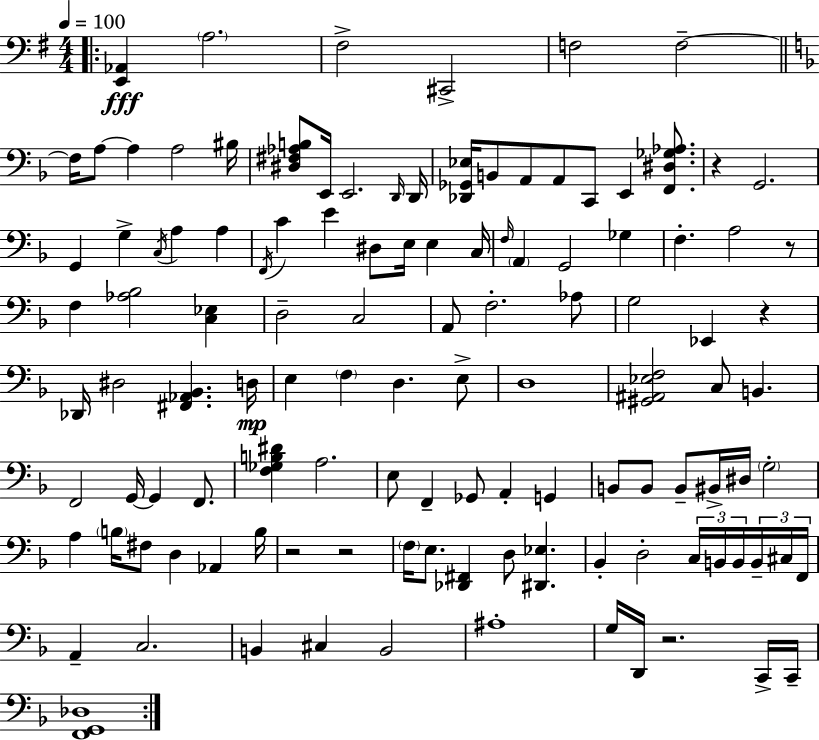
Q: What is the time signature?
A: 4/4